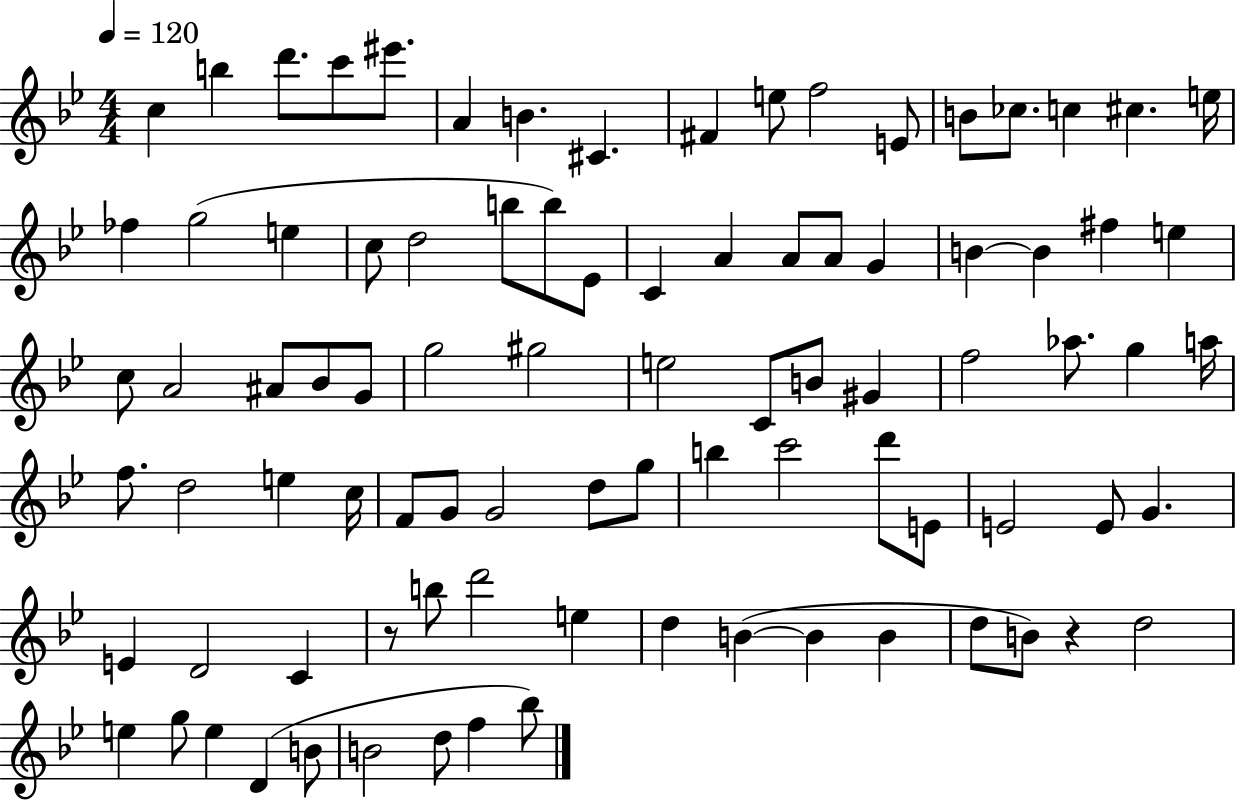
C5/q B5/q D6/e. C6/e E#6/e. A4/q B4/q. C#4/q. F#4/q E5/e F5/h E4/e B4/e Cb5/e. C5/q C#5/q. E5/s Fb5/q G5/h E5/q C5/e D5/h B5/e B5/e Eb4/e C4/q A4/q A4/e A4/e G4/q B4/q B4/q F#5/q E5/q C5/e A4/h A#4/e Bb4/e G4/e G5/h G#5/h E5/h C4/e B4/e G#4/q F5/h Ab5/e. G5/q A5/s F5/e. D5/h E5/q C5/s F4/e G4/e G4/h D5/e G5/e B5/q C6/h D6/e E4/e E4/h E4/e G4/q. E4/q D4/h C4/q R/e B5/e D6/h E5/q D5/q B4/q B4/q B4/q D5/e B4/e R/q D5/h E5/q G5/e E5/q D4/q B4/e B4/h D5/e F5/q Bb5/e